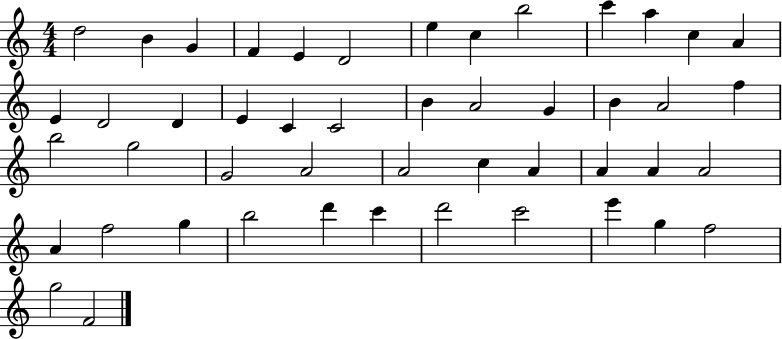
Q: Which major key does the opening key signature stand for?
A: C major